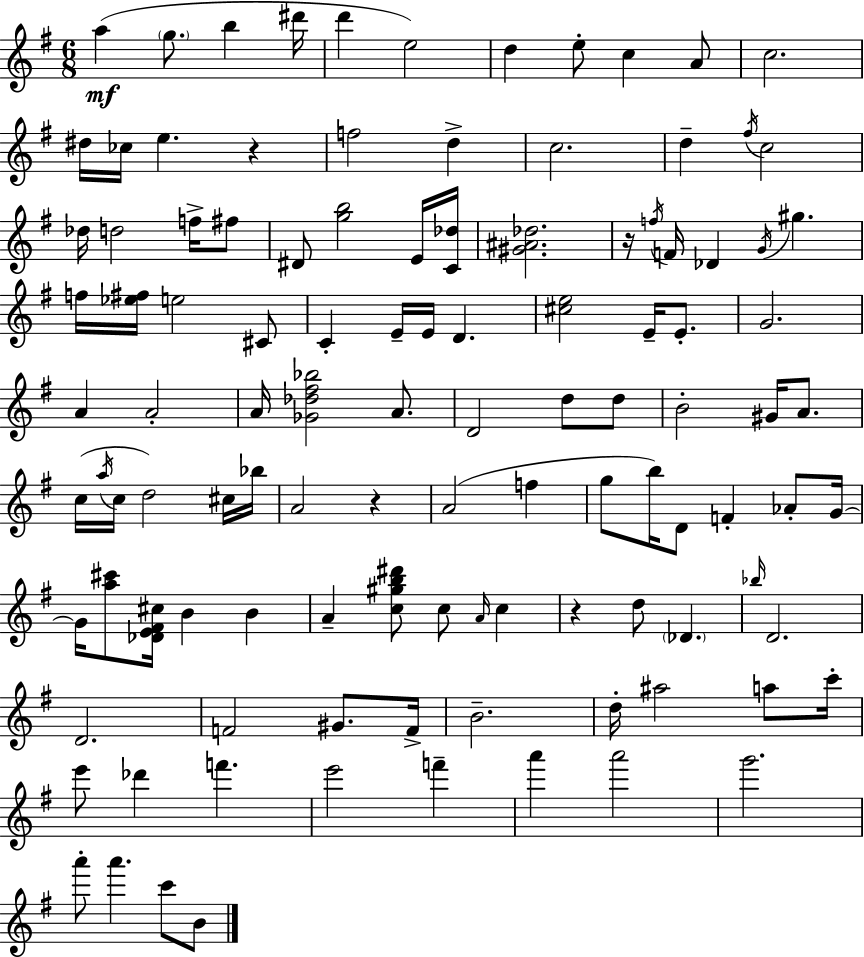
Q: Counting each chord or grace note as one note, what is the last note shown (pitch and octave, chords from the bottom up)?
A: B4